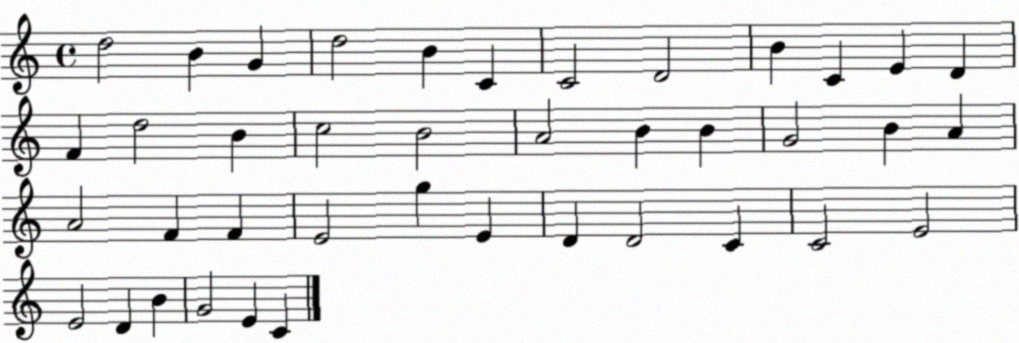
X:1
T:
M:C
L:1/8
K:C
d4 B2 G2 | d4 B2 C2 | C4 D4 | B2 C2 E2 D2 |
F2 d4 B2 | c4 B4 | A4 B2 B2 | G4 B2 A2 |
A4 F2 F2 | E4 g2 E2 | D2 D4 C2 | C4 E4 |
E4 D2 B2 | G4 E2 C2 |]